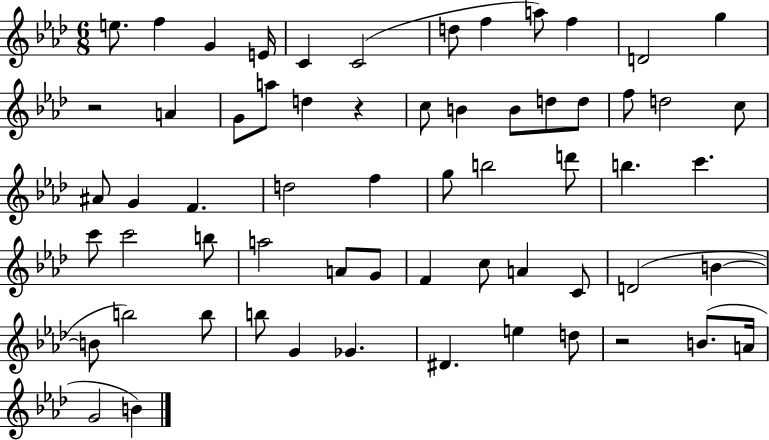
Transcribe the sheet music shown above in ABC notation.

X:1
T:
M:6/8
L:1/8
K:Ab
=e3/2 f2 G2 =E/2 | C2 (C4 | =d f2 =a) f2 | =D4 g2 |
z4 =A2 | G =a =d2 z2 | c =B2 =B =d =d | f =d4 c |
^A G2 F3 | =d4 f2 | g =b4 =d' | =b3 c'3 |
c' c'4 =b | =a4 =A G | F2 c =A2 C | (=D4 =B2- |
=B =b4) =b | =b G2 _G3 | ^D3 =e2 =d | z4 (=B3/2 =A/2 |
G4 =B2) |]